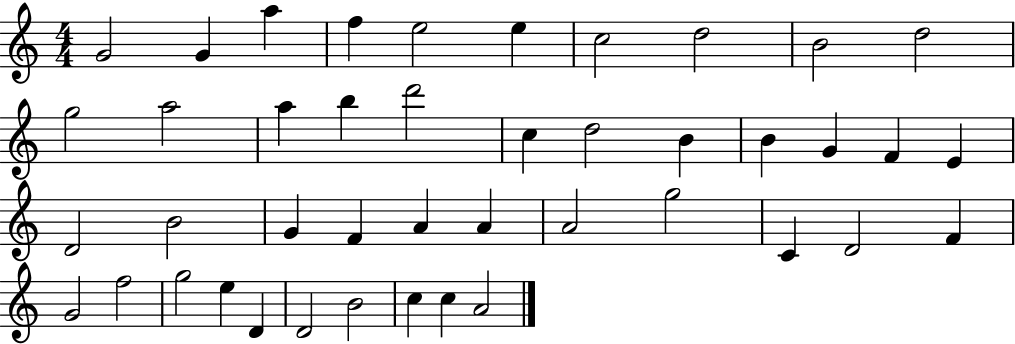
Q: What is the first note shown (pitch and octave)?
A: G4